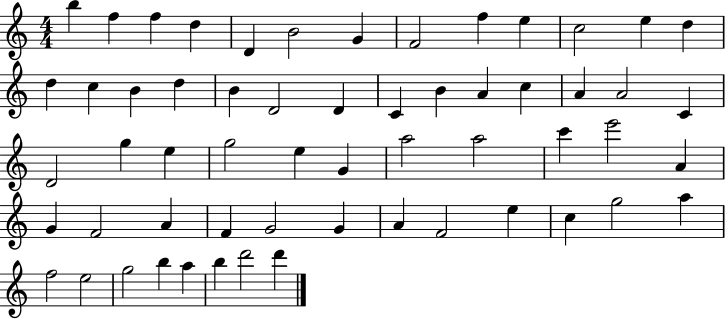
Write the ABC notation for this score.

X:1
T:
M:4/4
L:1/8
K:C
b2 f2 f2 d2 | D2 B4 G2 | F4 f2 e2 | c4 e2 d2 |
d2 c2 B2 d2 | B2 D4 D2 | C2 B2 A2 c2 | A2 A4 C2 |
D4 g2 e2 | g4 e2 G2 | a4 a4 | c'2 e'4 A2 |
G2 F4 A2 | F2 G4 G2 | A2 F4 e2 | c2 g4 a2 |
f4 e4 | g4 b2 a2 | b2 d'4 d'2 |]